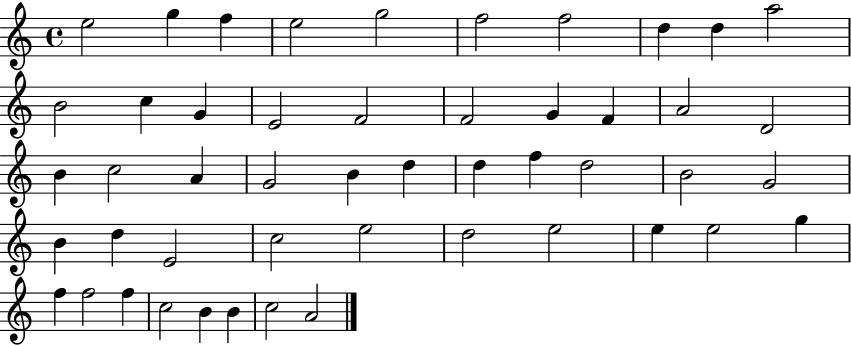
{
  \clef treble
  \time 4/4
  \defaultTimeSignature
  \key c \major
  e''2 g''4 f''4 | e''2 g''2 | f''2 f''2 | d''4 d''4 a''2 | \break b'2 c''4 g'4 | e'2 f'2 | f'2 g'4 f'4 | a'2 d'2 | \break b'4 c''2 a'4 | g'2 b'4 d''4 | d''4 f''4 d''2 | b'2 g'2 | \break b'4 d''4 e'2 | c''2 e''2 | d''2 e''2 | e''4 e''2 g''4 | \break f''4 f''2 f''4 | c''2 b'4 b'4 | c''2 a'2 | \bar "|."
}